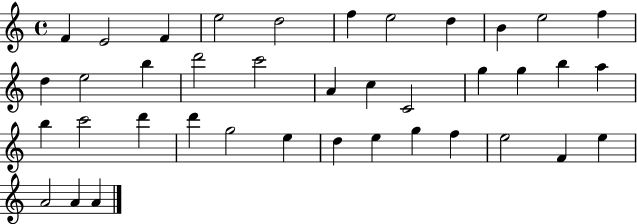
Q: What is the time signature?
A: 4/4